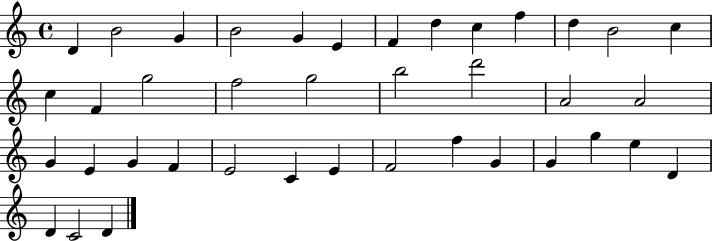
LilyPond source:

{
  \clef treble
  \time 4/4
  \defaultTimeSignature
  \key c \major
  d'4 b'2 g'4 | b'2 g'4 e'4 | f'4 d''4 c''4 f''4 | d''4 b'2 c''4 | \break c''4 f'4 g''2 | f''2 g''2 | b''2 d'''2 | a'2 a'2 | \break g'4 e'4 g'4 f'4 | e'2 c'4 e'4 | f'2 f''4 g'4 | g'4 g''4 e''4 d'4 | \break d'4 c'2 d'4 | \bar "|."
}